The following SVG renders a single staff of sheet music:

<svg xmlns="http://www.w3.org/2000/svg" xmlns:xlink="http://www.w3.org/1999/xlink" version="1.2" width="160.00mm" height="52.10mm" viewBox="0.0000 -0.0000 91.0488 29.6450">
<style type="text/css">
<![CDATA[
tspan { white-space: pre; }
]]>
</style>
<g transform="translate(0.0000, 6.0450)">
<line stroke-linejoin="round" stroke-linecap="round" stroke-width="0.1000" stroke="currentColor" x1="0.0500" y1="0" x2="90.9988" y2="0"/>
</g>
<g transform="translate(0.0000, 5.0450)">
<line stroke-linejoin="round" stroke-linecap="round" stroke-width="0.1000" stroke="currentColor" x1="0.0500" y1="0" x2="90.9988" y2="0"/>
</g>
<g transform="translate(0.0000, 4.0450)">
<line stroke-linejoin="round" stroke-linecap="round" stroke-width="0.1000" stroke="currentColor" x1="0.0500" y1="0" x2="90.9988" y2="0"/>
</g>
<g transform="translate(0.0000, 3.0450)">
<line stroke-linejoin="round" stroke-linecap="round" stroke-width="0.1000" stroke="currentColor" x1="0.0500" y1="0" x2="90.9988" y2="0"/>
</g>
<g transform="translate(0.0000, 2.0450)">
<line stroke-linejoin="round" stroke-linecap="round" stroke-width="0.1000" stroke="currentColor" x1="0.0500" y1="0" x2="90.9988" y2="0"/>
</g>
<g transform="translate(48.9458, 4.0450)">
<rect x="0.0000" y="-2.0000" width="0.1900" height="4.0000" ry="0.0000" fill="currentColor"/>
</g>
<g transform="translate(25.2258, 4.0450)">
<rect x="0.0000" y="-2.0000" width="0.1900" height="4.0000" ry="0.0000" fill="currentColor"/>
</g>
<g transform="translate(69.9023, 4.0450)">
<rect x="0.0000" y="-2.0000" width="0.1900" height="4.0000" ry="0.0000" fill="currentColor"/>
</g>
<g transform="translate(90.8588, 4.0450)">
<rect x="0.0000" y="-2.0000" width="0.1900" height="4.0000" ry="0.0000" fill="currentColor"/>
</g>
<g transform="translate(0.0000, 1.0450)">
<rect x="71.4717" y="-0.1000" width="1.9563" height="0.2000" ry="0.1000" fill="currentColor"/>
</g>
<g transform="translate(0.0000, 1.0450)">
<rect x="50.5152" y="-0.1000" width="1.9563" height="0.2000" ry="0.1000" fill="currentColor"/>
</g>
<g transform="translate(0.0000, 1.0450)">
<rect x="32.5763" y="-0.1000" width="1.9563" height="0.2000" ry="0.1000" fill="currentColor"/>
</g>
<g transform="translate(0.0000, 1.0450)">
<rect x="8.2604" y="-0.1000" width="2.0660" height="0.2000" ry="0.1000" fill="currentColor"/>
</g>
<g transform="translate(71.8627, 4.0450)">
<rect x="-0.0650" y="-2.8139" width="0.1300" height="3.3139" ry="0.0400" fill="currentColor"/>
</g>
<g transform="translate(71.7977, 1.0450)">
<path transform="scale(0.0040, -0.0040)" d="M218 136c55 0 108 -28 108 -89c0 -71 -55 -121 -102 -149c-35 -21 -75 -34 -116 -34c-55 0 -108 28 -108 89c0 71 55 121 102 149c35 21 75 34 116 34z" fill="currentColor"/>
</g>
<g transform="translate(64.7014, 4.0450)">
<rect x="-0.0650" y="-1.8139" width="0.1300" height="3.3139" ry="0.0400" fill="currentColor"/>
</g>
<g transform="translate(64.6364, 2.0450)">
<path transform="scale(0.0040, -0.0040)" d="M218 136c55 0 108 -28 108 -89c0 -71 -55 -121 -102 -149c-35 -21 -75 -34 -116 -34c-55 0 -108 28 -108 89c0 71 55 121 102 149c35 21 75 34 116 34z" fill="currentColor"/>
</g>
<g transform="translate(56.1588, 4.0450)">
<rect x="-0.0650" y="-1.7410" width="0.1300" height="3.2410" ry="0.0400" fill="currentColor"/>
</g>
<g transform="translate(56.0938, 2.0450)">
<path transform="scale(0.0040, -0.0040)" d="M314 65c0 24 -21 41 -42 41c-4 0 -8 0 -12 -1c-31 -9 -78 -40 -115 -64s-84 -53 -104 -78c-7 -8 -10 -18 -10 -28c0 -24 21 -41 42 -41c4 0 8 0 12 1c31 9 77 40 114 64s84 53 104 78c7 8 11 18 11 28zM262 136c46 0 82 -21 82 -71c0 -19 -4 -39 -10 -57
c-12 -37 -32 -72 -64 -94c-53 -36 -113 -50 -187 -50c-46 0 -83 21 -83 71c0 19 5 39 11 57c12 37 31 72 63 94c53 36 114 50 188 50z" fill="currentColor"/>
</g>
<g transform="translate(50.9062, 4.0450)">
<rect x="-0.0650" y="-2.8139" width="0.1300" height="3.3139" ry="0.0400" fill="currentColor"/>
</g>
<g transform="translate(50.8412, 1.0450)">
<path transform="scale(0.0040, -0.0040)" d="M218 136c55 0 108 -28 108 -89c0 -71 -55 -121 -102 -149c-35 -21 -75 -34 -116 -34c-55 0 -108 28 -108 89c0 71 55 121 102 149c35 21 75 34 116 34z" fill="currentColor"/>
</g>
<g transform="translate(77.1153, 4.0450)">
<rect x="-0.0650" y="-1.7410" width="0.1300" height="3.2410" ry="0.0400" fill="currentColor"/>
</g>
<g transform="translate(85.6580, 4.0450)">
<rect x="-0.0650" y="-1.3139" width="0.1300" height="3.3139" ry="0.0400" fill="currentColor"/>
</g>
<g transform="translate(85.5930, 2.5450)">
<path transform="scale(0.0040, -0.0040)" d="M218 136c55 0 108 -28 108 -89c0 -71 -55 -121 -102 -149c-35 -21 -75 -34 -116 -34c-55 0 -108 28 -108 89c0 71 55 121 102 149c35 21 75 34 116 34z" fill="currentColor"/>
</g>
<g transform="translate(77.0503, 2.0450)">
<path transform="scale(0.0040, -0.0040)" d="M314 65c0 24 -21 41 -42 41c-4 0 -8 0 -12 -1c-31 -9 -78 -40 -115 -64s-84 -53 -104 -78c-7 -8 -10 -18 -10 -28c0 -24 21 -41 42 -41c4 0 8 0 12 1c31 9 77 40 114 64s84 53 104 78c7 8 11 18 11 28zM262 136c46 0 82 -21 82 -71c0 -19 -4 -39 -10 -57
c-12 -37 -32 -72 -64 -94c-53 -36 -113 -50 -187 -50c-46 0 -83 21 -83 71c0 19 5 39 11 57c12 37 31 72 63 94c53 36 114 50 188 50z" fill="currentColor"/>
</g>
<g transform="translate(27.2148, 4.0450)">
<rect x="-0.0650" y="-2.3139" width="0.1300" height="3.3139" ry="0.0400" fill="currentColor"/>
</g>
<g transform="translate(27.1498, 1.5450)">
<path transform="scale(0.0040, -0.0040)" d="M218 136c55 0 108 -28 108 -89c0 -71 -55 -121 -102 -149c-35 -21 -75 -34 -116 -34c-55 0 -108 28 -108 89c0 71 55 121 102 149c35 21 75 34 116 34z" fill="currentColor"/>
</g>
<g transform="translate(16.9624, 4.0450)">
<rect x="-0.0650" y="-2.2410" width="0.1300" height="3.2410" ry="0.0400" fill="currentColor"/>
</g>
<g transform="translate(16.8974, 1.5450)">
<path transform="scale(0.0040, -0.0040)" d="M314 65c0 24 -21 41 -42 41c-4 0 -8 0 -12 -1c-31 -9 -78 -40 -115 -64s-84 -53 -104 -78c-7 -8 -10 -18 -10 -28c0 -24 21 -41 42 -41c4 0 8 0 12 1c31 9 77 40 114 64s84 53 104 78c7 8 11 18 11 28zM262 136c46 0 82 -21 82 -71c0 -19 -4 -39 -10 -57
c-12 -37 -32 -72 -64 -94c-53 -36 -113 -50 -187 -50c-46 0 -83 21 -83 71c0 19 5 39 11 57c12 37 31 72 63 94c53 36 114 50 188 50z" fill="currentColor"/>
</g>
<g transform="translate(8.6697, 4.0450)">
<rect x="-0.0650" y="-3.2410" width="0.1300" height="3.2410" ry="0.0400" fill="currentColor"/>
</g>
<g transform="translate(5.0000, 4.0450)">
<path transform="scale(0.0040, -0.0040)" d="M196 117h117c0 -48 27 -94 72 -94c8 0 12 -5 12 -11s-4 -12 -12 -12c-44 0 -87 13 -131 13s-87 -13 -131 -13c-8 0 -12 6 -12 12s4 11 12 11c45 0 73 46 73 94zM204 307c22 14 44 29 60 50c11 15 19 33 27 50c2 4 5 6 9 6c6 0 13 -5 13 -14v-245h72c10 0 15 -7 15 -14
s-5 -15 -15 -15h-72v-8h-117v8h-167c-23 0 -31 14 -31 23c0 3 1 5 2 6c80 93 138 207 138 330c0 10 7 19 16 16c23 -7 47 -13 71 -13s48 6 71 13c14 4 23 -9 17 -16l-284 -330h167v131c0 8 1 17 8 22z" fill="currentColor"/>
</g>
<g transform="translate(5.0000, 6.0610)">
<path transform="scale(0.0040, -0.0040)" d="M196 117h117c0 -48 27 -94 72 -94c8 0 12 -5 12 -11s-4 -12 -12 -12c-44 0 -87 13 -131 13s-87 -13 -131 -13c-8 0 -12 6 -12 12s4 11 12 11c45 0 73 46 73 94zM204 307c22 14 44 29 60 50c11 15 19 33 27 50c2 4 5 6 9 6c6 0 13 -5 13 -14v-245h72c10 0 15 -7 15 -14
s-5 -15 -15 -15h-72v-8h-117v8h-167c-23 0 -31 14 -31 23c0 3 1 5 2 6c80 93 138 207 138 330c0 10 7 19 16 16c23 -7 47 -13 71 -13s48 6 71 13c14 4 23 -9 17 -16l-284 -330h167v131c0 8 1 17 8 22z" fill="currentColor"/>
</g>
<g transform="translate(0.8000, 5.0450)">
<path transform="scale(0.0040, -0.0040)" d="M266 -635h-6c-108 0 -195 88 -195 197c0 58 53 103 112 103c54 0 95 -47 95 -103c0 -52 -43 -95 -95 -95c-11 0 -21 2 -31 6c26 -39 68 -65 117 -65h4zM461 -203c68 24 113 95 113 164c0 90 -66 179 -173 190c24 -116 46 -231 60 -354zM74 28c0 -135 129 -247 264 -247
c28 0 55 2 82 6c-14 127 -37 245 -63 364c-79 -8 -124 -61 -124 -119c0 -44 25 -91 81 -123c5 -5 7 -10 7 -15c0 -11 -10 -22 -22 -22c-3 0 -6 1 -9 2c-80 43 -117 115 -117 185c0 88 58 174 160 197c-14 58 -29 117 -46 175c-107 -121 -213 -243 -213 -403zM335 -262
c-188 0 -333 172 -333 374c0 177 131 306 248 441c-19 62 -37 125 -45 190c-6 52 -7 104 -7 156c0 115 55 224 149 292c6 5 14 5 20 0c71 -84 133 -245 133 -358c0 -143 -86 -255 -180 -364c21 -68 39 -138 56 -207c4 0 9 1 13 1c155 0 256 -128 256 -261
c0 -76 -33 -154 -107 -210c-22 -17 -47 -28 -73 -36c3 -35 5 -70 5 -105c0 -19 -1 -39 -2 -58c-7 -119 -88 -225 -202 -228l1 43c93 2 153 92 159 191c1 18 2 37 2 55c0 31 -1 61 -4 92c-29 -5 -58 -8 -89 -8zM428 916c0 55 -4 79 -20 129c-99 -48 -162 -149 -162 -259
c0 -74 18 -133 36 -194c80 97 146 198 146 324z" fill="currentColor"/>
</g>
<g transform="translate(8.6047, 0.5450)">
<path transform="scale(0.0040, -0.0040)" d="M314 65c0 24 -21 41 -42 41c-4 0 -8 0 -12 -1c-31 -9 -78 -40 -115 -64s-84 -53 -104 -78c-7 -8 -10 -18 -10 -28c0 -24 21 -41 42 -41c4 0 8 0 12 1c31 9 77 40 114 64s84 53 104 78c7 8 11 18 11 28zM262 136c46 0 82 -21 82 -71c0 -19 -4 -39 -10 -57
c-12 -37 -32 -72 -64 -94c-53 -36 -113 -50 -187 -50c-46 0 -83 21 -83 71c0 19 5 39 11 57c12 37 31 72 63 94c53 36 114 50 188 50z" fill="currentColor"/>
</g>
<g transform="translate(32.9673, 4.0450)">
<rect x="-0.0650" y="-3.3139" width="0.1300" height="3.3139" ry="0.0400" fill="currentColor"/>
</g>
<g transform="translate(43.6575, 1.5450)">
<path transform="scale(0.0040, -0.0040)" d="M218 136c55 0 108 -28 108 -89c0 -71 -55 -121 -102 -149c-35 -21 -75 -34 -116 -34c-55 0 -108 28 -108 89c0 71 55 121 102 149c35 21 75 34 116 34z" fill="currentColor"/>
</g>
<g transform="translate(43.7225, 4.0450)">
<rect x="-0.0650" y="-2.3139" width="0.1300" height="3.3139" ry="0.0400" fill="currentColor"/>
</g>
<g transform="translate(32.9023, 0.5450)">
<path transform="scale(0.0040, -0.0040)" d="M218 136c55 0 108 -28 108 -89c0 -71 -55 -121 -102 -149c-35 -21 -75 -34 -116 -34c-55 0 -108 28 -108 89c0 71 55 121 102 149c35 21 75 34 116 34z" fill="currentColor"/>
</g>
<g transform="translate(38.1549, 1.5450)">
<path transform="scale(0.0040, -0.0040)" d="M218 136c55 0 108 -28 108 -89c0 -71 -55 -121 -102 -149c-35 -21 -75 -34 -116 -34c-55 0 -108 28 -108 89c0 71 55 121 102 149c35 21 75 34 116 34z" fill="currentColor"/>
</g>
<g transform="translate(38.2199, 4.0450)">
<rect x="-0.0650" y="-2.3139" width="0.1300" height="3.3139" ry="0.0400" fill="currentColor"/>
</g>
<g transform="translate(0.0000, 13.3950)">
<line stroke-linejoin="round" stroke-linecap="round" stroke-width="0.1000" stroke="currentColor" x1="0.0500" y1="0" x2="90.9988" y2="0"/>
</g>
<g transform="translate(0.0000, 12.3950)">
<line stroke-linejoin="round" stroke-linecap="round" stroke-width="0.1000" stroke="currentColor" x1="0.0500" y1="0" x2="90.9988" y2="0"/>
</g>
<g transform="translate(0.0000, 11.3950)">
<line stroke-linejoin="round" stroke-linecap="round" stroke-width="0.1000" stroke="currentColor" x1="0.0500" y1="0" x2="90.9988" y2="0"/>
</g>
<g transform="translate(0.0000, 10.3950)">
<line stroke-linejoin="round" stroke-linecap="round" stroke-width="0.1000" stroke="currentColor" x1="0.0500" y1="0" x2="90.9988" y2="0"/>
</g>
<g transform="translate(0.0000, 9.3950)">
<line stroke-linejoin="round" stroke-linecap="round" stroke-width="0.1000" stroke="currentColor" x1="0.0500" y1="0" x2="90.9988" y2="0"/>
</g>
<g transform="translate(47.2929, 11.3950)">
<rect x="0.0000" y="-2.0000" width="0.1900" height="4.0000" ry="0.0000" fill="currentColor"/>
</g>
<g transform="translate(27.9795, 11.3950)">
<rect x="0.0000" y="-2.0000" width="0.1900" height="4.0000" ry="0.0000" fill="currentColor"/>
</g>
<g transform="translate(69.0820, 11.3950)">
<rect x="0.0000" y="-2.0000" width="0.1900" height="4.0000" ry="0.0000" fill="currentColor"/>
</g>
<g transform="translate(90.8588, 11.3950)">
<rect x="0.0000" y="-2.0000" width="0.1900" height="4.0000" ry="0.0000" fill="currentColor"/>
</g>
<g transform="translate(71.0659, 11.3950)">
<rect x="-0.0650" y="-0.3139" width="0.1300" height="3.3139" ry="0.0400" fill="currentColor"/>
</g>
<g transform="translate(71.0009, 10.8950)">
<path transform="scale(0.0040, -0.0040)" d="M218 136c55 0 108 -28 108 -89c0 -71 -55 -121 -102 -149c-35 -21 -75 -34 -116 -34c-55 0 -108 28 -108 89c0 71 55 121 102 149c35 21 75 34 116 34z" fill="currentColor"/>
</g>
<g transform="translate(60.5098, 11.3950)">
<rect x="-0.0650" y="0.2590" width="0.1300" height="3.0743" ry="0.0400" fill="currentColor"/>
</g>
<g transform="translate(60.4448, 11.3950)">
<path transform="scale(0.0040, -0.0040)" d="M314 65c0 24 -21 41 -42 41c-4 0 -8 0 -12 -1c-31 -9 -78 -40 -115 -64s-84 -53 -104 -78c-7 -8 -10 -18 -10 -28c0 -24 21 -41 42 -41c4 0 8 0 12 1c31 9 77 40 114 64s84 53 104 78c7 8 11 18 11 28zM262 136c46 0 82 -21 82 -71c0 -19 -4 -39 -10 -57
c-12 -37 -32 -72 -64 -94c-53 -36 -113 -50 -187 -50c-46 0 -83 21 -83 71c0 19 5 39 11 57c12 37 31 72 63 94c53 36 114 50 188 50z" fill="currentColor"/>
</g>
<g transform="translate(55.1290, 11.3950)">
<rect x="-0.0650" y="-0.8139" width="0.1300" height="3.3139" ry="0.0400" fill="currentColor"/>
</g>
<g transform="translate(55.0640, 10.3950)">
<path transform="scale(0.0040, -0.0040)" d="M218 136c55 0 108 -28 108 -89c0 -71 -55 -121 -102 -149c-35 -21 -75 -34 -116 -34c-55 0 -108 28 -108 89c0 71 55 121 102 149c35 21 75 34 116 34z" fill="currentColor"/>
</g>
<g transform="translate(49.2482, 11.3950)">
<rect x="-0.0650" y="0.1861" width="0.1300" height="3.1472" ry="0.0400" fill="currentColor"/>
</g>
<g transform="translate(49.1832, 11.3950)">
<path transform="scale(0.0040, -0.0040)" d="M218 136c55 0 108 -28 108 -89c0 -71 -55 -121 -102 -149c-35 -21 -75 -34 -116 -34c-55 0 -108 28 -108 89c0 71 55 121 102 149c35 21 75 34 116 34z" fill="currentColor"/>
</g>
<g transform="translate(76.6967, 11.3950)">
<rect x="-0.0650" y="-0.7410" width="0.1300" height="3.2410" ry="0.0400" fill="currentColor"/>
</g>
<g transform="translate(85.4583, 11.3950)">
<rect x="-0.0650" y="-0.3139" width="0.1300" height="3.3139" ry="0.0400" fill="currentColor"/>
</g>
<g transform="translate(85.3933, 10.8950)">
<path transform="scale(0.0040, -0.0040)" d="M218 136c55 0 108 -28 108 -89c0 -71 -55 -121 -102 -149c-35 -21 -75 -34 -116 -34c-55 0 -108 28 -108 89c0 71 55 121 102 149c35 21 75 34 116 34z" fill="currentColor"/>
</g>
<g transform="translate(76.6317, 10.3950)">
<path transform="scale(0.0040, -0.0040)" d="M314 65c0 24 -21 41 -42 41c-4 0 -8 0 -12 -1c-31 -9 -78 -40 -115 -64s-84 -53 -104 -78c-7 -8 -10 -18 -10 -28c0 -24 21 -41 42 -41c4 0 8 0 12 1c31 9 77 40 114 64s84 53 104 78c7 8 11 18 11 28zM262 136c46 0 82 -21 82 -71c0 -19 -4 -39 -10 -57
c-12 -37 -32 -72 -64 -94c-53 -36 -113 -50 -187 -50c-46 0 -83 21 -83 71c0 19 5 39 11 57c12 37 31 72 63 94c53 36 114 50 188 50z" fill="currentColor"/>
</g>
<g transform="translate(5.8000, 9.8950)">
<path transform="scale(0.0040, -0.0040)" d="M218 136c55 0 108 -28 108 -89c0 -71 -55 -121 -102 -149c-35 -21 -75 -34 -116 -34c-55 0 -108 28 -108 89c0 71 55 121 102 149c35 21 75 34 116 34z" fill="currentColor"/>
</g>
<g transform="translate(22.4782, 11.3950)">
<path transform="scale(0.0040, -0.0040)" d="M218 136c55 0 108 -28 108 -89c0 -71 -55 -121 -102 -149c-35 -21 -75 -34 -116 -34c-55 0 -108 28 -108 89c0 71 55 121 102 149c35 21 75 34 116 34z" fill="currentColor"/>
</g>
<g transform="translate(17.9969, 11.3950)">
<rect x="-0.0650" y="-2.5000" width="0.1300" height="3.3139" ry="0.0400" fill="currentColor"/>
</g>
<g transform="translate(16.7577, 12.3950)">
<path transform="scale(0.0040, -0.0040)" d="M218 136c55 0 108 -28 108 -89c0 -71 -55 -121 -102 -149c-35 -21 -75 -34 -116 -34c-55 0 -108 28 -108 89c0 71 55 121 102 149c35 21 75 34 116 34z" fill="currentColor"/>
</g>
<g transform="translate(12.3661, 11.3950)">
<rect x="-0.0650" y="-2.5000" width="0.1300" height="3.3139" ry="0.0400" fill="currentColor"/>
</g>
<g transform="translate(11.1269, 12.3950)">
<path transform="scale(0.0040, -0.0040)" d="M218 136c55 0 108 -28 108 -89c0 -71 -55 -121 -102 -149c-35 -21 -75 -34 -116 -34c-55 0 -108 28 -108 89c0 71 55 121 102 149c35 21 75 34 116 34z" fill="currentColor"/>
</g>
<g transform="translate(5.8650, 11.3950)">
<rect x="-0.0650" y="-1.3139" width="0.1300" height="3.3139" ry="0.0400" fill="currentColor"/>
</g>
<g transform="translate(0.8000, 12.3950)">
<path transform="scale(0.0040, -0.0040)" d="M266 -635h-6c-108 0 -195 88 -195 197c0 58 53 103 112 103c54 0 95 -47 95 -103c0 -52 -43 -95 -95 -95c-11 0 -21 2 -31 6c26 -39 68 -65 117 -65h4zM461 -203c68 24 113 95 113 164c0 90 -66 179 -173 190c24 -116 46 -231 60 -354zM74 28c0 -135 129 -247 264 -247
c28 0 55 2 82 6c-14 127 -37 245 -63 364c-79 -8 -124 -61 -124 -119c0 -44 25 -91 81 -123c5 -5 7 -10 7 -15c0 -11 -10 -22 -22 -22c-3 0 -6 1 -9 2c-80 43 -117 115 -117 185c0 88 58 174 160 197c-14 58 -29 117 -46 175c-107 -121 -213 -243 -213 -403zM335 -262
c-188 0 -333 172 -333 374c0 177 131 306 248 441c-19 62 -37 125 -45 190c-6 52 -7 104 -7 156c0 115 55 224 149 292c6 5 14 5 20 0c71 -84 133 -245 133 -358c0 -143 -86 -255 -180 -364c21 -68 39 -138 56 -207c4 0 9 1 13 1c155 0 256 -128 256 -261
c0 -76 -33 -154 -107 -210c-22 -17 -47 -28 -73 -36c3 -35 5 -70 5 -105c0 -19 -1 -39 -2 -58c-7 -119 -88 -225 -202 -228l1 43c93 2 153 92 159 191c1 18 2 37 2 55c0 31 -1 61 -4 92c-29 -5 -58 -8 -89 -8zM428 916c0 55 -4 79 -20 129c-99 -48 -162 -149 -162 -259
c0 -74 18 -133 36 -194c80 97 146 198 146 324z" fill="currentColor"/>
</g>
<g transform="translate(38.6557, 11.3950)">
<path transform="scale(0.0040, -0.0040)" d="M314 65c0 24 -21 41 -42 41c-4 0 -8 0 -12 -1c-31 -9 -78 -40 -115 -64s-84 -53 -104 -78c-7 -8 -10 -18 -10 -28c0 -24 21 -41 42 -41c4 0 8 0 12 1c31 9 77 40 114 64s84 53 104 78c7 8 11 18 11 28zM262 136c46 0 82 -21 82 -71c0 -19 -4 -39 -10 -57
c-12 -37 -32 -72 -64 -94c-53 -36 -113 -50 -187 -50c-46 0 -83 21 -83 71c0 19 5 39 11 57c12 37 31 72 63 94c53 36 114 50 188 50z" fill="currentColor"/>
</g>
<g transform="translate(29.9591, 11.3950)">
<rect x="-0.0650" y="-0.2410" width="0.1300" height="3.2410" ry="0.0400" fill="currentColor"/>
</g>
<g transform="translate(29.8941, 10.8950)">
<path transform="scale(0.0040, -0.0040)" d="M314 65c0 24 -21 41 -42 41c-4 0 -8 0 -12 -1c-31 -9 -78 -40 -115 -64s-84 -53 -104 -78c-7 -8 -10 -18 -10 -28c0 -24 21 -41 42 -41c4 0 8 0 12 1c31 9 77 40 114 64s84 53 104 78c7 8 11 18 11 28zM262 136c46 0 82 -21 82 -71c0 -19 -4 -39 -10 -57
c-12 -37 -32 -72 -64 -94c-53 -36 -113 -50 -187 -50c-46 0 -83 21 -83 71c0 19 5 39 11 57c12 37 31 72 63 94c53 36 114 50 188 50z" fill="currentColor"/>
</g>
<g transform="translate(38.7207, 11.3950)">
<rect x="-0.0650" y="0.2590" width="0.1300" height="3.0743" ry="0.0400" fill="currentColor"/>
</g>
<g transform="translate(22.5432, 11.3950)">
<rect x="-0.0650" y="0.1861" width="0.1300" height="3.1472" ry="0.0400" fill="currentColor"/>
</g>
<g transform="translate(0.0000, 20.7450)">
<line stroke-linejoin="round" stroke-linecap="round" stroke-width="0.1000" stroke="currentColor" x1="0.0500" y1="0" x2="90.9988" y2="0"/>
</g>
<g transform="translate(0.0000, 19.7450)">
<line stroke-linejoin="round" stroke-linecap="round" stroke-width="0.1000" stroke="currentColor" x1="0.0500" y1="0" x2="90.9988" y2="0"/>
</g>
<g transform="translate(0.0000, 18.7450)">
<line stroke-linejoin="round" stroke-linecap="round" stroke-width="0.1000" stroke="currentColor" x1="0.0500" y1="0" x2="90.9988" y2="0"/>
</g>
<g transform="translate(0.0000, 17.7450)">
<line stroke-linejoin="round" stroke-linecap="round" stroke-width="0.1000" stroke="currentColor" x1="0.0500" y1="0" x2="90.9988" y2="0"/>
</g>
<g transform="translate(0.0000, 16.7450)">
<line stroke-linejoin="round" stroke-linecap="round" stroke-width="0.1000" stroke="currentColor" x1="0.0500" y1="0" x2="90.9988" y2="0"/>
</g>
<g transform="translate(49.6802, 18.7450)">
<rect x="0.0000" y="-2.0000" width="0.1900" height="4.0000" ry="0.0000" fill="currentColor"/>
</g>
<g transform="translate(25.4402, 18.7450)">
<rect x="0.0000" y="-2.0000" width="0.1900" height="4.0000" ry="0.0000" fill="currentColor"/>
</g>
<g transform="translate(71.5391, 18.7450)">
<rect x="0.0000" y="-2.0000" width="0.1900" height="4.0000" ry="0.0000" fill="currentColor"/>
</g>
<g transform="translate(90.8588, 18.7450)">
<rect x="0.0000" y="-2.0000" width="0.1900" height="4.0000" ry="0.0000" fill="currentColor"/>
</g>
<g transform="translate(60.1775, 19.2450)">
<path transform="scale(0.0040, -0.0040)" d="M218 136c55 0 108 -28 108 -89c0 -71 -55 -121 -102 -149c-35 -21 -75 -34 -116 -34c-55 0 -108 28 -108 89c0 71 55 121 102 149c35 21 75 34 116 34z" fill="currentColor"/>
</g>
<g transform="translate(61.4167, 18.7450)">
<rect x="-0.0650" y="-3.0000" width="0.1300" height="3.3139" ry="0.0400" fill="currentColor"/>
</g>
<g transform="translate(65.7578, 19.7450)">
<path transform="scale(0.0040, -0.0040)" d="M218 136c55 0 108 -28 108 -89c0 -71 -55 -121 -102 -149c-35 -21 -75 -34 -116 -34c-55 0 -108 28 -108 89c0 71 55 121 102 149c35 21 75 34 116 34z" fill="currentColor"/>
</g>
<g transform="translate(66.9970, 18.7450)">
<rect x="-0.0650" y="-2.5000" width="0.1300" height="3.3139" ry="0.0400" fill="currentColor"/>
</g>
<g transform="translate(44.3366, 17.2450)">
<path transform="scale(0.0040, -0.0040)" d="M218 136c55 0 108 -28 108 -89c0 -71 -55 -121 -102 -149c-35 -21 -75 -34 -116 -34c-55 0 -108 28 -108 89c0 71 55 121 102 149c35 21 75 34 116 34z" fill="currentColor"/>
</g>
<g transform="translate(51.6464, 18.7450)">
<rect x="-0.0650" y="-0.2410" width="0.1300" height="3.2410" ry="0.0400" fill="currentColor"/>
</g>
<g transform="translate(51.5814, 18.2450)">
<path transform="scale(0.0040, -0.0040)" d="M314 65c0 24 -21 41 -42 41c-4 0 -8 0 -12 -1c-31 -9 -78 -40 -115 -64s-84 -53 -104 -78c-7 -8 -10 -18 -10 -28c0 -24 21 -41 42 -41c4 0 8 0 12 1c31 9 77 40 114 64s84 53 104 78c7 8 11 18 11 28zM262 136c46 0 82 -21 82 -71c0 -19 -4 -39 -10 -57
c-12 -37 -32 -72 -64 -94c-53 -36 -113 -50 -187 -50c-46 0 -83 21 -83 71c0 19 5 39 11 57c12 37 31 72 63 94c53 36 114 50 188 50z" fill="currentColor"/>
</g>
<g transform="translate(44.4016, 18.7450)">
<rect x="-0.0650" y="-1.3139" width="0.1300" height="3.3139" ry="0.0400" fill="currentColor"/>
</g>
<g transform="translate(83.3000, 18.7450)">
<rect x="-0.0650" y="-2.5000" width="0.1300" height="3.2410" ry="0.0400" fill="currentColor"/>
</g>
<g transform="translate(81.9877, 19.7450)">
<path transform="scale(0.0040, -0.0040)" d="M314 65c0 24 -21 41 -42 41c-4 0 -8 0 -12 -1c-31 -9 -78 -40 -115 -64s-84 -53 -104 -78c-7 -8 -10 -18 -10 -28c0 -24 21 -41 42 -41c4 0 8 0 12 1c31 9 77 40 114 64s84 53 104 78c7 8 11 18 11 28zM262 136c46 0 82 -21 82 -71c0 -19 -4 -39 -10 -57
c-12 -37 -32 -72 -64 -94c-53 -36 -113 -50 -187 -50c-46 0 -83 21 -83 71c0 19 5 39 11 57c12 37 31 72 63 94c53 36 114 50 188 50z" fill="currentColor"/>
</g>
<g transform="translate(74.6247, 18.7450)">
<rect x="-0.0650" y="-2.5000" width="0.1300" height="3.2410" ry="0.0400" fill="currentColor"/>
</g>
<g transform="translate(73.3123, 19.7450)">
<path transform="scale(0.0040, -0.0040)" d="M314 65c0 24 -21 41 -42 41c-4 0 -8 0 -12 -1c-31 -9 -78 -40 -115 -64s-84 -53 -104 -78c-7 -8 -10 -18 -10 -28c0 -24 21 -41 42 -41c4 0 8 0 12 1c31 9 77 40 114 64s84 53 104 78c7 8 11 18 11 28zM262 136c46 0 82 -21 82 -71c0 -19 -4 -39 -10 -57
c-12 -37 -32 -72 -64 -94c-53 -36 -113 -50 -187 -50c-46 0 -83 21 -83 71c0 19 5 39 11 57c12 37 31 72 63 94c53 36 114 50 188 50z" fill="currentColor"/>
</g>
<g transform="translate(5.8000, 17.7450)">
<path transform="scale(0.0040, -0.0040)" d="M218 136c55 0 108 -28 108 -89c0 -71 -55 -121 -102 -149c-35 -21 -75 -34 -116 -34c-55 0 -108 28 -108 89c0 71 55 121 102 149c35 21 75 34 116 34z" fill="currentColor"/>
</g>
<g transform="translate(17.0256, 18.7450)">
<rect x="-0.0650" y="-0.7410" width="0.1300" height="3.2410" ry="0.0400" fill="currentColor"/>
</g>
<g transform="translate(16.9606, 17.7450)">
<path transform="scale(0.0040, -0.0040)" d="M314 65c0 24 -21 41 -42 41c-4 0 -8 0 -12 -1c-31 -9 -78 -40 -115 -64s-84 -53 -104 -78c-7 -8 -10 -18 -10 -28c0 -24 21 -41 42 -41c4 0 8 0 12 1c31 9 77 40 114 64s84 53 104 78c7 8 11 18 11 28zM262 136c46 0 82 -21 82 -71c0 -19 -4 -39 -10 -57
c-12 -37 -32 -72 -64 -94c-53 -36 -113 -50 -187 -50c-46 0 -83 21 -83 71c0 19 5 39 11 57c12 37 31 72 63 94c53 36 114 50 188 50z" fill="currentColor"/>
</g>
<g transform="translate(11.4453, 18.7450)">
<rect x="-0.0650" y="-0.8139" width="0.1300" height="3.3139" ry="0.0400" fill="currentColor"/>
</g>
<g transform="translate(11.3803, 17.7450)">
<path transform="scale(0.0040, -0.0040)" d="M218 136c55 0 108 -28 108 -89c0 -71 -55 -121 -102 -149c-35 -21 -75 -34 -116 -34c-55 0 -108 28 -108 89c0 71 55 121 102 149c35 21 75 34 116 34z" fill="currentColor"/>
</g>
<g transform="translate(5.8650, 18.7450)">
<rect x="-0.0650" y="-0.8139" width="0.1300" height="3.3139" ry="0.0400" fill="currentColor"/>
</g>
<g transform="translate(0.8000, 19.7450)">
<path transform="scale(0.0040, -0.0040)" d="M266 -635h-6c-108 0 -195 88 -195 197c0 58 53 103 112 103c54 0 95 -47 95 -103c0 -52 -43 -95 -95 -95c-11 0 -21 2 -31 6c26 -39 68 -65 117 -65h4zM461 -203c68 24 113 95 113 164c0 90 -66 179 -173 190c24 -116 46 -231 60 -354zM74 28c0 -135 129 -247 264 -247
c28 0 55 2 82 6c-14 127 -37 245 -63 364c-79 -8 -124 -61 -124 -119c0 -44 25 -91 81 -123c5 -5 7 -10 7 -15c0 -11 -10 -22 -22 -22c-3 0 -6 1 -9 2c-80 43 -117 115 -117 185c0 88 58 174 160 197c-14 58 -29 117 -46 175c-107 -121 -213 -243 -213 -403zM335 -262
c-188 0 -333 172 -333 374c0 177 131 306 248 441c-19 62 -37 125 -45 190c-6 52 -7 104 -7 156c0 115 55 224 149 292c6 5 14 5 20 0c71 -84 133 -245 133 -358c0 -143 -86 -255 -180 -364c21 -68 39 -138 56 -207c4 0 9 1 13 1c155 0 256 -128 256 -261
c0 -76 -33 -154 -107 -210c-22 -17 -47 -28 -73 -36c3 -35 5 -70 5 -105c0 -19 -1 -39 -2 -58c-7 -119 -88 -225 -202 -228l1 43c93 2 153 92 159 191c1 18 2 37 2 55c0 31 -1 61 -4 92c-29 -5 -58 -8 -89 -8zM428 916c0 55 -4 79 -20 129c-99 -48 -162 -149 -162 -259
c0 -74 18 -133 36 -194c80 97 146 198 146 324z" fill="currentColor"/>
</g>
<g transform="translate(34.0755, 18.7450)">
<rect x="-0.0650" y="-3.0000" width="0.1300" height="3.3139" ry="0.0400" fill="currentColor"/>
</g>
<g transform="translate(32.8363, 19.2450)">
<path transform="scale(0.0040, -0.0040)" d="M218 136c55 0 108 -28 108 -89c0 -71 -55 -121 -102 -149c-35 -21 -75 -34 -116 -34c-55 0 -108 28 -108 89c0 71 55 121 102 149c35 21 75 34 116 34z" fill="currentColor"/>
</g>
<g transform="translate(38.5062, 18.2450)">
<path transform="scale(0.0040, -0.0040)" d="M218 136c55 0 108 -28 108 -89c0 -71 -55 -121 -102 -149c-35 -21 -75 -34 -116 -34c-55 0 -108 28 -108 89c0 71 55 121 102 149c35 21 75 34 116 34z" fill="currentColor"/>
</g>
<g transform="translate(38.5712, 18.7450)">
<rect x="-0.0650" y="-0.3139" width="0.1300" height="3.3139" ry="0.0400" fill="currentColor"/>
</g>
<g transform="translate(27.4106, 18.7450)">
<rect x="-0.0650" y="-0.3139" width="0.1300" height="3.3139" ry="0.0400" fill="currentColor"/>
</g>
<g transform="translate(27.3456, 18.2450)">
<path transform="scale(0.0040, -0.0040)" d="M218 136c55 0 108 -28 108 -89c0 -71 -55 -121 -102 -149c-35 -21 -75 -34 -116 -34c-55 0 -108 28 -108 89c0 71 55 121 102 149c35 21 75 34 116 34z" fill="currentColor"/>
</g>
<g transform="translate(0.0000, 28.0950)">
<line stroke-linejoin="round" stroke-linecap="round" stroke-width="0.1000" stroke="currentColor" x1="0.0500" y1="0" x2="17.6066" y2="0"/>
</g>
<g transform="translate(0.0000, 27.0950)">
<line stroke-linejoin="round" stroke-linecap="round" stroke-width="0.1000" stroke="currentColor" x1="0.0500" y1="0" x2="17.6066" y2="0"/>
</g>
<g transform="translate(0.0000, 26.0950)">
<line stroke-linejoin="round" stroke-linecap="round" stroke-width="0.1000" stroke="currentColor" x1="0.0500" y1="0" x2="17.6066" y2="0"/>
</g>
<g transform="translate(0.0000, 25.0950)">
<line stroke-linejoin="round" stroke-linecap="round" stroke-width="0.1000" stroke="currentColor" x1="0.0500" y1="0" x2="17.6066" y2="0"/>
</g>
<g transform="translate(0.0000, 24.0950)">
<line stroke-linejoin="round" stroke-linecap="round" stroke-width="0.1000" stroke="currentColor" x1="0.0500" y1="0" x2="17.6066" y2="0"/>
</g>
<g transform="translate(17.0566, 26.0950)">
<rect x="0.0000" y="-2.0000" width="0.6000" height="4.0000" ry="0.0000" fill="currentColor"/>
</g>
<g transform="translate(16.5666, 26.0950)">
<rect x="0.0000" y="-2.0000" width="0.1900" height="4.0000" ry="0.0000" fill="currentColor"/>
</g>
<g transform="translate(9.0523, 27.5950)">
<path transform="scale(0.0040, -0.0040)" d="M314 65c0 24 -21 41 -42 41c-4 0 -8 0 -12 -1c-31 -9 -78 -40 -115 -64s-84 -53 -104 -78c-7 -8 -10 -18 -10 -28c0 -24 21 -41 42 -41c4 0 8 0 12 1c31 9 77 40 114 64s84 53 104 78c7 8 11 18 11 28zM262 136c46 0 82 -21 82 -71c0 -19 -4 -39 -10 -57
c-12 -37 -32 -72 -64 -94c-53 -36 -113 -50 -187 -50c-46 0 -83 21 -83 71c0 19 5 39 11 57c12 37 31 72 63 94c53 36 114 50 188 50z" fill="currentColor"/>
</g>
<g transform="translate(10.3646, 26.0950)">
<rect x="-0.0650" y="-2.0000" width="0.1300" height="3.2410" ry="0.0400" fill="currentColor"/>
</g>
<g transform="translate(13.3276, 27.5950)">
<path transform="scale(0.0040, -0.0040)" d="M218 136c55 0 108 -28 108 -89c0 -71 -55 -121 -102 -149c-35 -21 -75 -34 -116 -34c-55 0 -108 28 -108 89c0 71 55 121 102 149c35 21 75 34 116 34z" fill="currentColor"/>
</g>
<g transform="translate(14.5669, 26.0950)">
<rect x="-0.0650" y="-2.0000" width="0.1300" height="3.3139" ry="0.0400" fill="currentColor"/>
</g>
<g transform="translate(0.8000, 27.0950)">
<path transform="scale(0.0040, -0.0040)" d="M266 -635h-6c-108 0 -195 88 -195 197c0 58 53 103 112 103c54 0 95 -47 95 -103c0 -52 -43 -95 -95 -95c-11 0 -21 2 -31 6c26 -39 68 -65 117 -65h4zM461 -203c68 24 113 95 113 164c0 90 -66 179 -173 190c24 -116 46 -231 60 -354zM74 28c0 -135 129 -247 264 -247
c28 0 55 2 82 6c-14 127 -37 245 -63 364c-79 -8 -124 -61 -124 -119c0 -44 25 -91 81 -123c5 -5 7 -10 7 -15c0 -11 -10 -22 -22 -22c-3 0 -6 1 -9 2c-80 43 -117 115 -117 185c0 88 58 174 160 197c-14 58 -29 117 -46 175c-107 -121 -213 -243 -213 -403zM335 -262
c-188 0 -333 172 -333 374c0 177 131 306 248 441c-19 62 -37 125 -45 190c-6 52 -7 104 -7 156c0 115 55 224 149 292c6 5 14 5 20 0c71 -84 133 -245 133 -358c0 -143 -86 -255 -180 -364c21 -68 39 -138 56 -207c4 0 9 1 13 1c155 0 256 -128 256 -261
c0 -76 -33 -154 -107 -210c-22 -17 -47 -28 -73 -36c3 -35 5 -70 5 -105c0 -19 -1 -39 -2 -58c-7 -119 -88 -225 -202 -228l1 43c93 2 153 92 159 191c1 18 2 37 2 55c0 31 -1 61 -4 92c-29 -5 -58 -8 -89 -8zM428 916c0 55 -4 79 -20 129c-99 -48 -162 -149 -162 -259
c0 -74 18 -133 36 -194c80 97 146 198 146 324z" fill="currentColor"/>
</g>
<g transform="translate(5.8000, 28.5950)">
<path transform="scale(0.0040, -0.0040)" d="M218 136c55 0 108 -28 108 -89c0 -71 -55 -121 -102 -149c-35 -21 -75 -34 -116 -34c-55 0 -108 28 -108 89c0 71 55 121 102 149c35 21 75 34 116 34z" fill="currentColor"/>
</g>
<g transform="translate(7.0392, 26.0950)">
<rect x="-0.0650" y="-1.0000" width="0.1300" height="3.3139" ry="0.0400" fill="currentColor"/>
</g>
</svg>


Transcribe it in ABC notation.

X:1
T:
M:4/4
L:1/8
K:C
b4 g4 | g2 b2 g2 g2 | a2 f4 f2 | a2 f4 e2 |
e2 G2 G2 B2 | c4 B4 | B2 d2 B4 | c2 d4 c2 |
d2 d2 d4 | c2 A2 c2 e2 | c4 A2 G2 | G4 G4 |
D2 F4 F2 |]